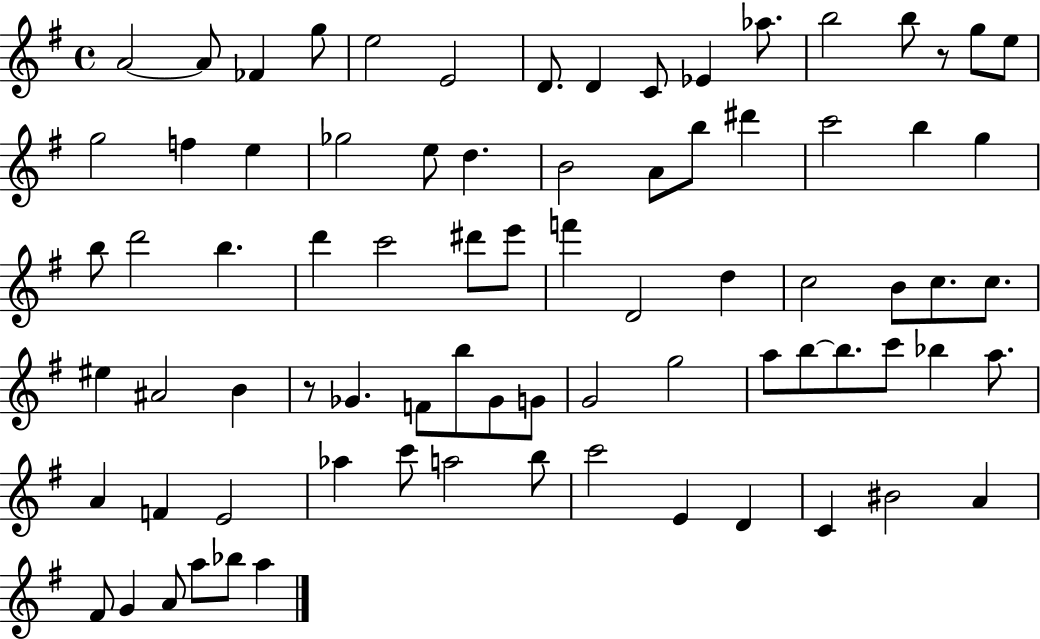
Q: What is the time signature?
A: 4/4